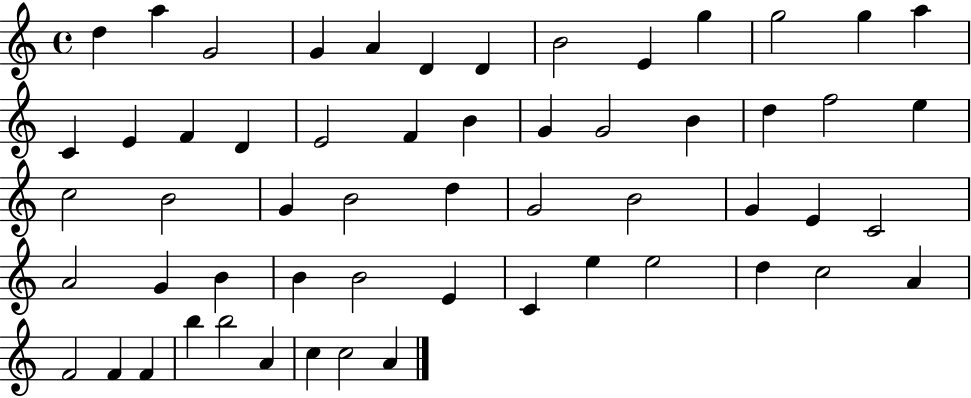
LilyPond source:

{
  \clef treble
  \time 4/4
  \defaultTimeSignature
  \key c \major
  d''4 a''4 g'2 | g'4 a'4 d'4 d'4 | b'2 e'4 g''4 | g''2 g''4 a''4 | \break c'4 e'4 f'4 d'4 | e'2 f'4 b'4 | g'4 g'2 b'4 | d''4 f''2 e''4 | \break c''2 b'2 | g'4 b'2 d''4 | g'2 b'2 | g'4 e'4 c'2 | \break a'2 g'4 b'4 | b'4 b'2 e'4 | c'4 e''4 e''2 | d''4 c''2 a'4 | \break f'2 f'4 f'4 | b''4 b''2 a'4 | c''4 c''2 a'4 | \bar "|."
}